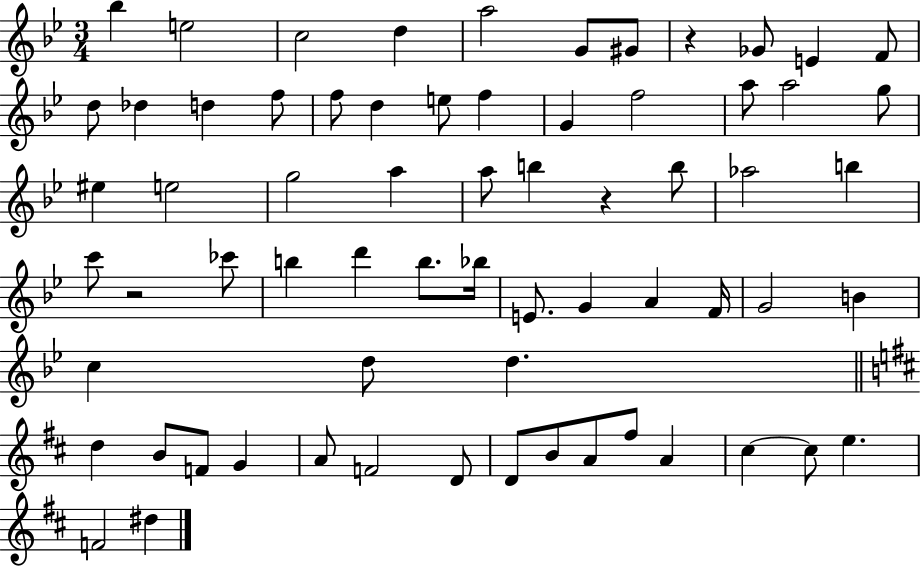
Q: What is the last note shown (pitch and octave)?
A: D#5